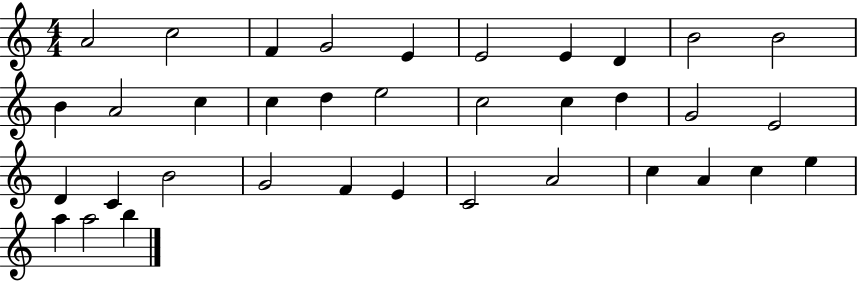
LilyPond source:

{
  \clef treble
  \numericTimeSignature
  \time 4/4
  \key c \major
  a'2 c''2 | f'4 g'2 e'4 | e'2 e'4 d'4 | b'2 b'2 | \break b'4 a'2 c''4 | c''4 d''4 e''2 | c''2 c''4 d''4 | g'2 e'2 | \break d'4 c'4 b'2 | g'2 f'4 e'4 | c'2 a'2 | c''4 a'4 c''4 e''4 | \break a''4 a''2 b''4 | \bar "|."
}